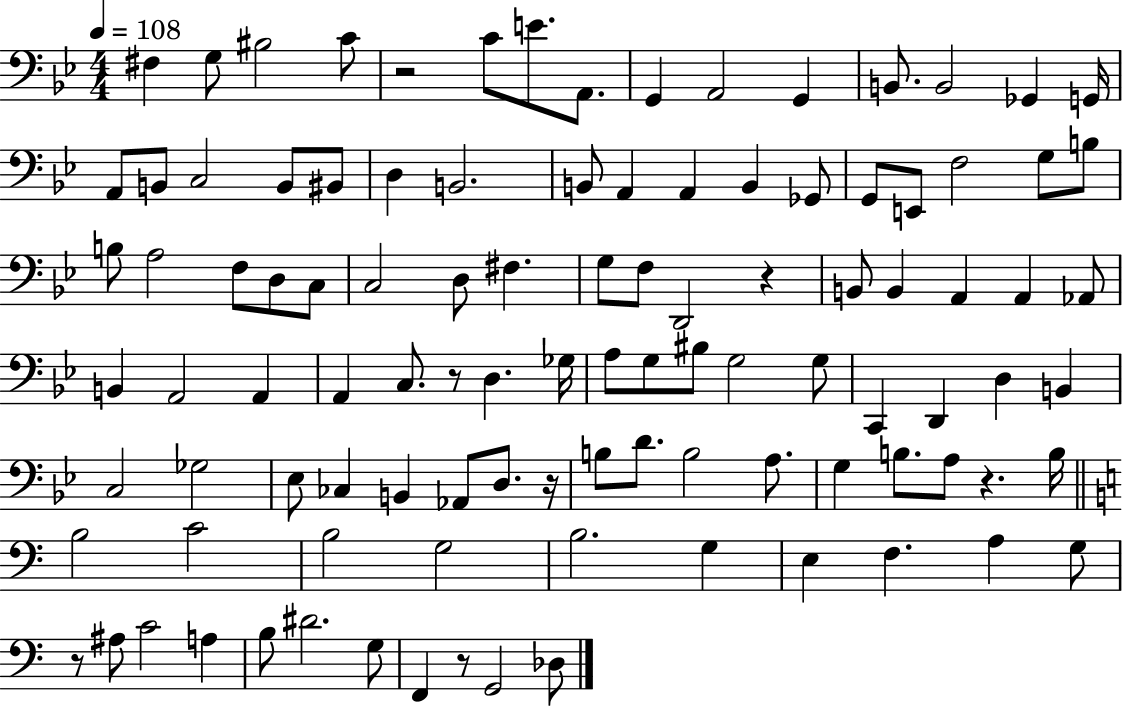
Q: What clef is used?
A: bass